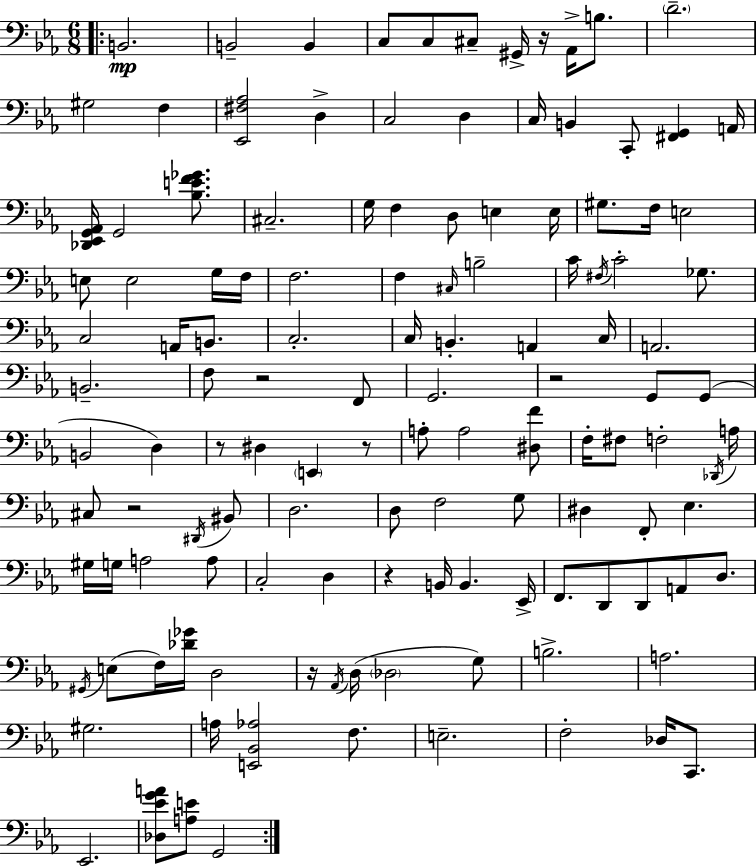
{
  \clef bass
  \numericTimeSignature
  \time 6/8
  \key c \minor
  \repeat volta 2 { \bar ".|:" b,2.\mp | b,2-- b,4 | c8 c8 cis8-- gis,16-> r16 aes,16-> b8. | \parenthesize d'2.-- | \break gis2 f4 | <ees, fis aes>2 d4-> | c2 d4 | c16 b,4 c,8-. <fis, g,>4 a,16 | \break <des, ees, g, aes,>16 g,2 <bes e' f' ges'>8. | cis2.-- | g16 f4 d8 e4 e16 | gis8. f16 e2 | \break e8 e2 g16 f16 | f2. | f4 \grace { cis16 } b2-- | c'16 \acciaccatura { fis16 } c'2-. ges8. | \break c2 a,16 b,8. | c2.-. | c16 b,4.-. a,4 c16 | a,2. | \break b,2.-- | f8 r2 f,8 | g,2. | r2 g,8 g,8( | \break b,2 d4) | r8 dis4 \parenthesize e,4 r8 | a8-. a2 <dis f'>8 | f16-. fis8 f2-. \acciaccatura { des,16 } a16 | \break cis8 r2 \acciaccatura { dis,16 } bis,8 | d2. | d8 f2 g8 | dis4 f,8-. ees4. | \break gis16 g16 a2 a8 | c2-. d4 | r4 b,16 b,4. ees,16-> | f,8. d,8 d,8 a,8 d8. | \break \acciaccatura { gis,16 }( e8 f16) <des' ges'>16 d2 | r16 \acciaccatura { aes,16 }( d16 \parenthesize des2 g8) | b2.-> | a2. | \break gis2. | a16 <e, bes, aes>2 f8. | e2.-- | f2-. des16 c,8. | \break ees,2. | <des ees' g' a'>8 <a e'>8 g,2 | }
}